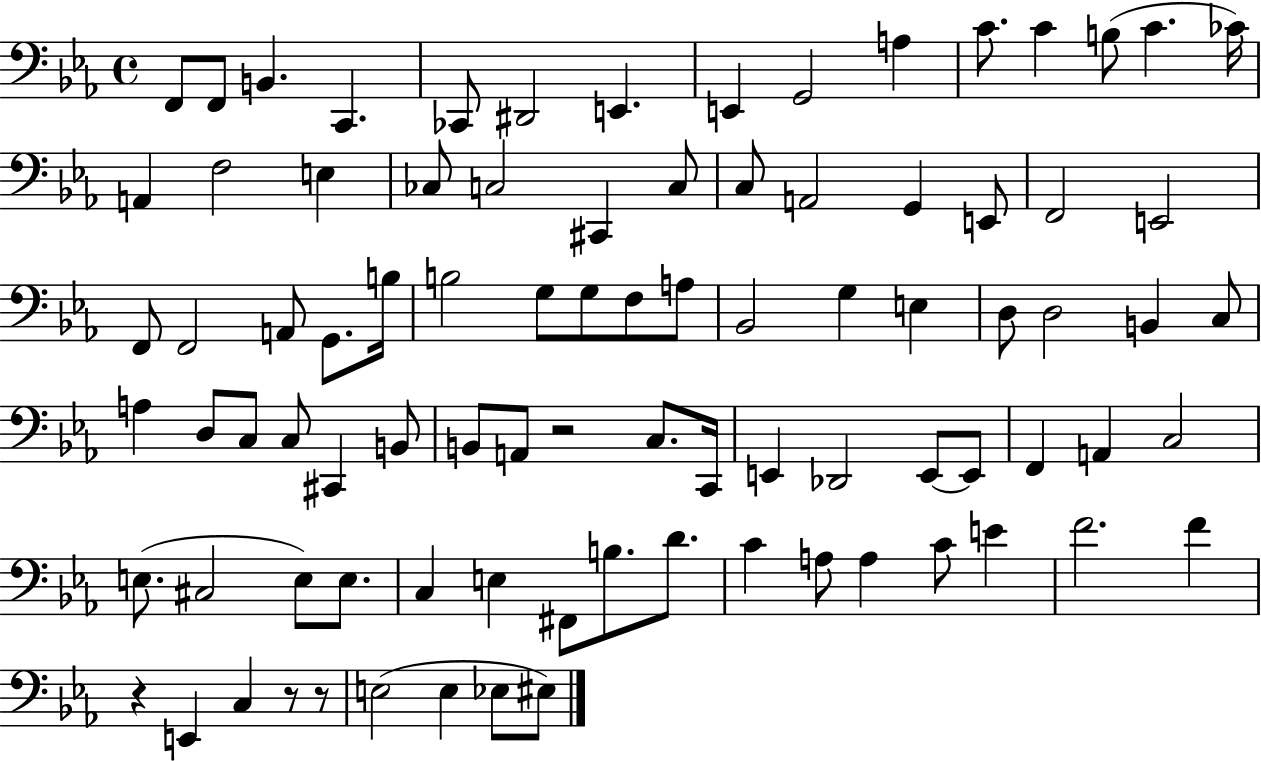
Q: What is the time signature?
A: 4/4